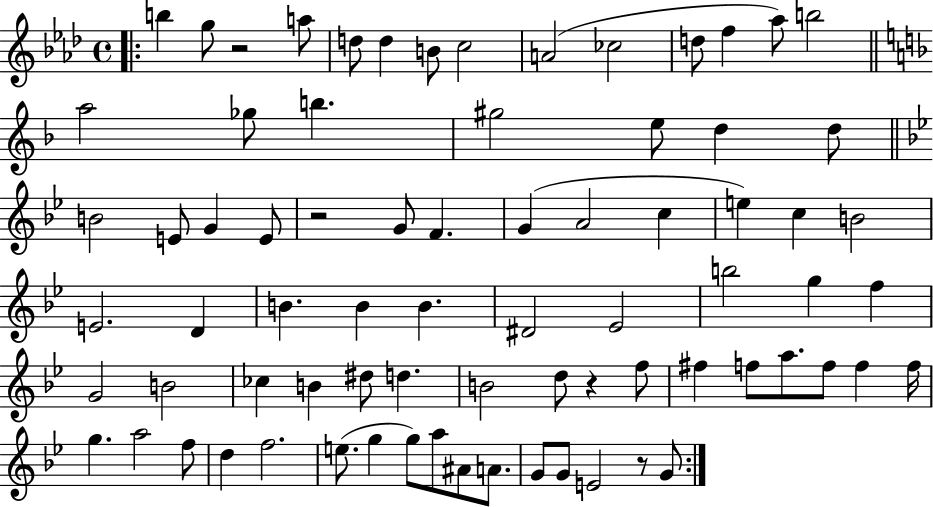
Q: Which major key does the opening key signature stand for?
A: Ab major